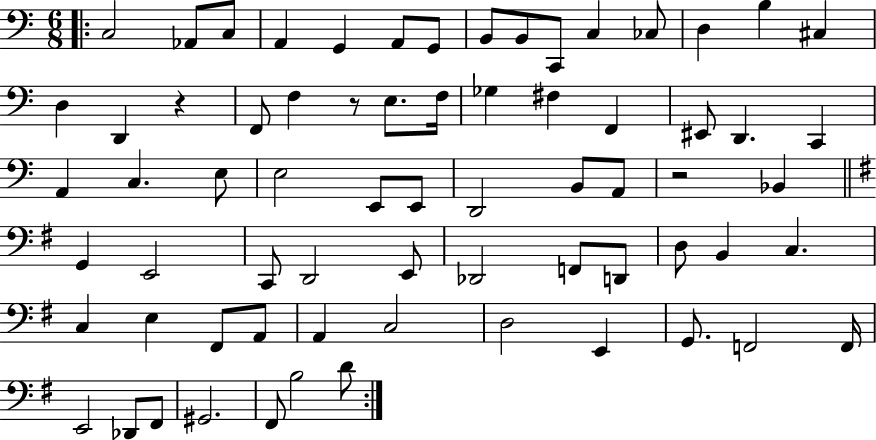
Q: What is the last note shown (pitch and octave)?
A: D4